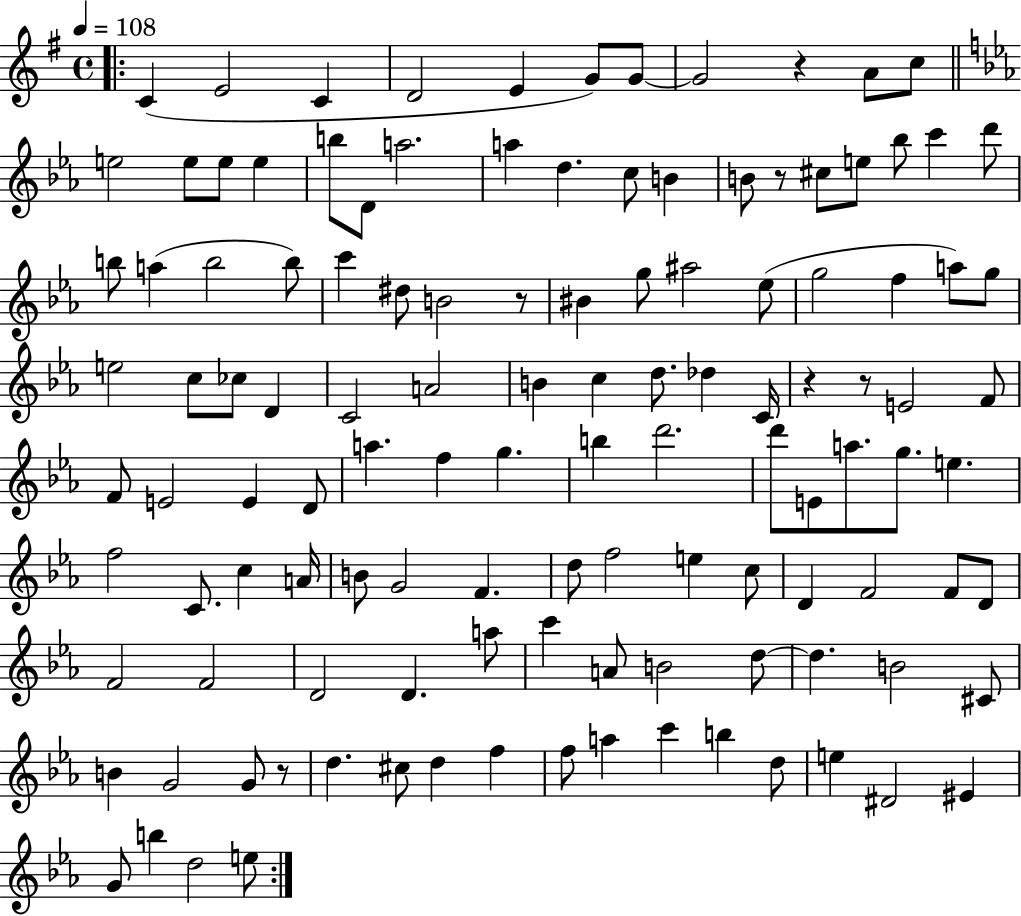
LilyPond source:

{
  \clef treble
  \time 4/4
  \defaultTimeSignature
  \key g \major
  \tempo 4 = 108
  \repeat volta 2 { \bar ".|:" c'4( e'2 c'4 | d'2 e'4 g'8) g'8~ | g'2 r4 a'8 c''8 | \bar "||" \break \key c \minor e''2 e''8 e''8 e''4 | b''8 d'8 a''2. | a''4 d''4. c''8 b'4 | b'8 r8 cis''8 e''8 bes''8 c'''4 d'''8 | \break b''8 a''4( b''2 b''8) | c'''4 dis''8 b'2 r8 | bis'4 g''8 ais''2 ees''8( | g''2 f''4 a''8) g''8 | \break e''2 c''8 ces''8 d'4 | c'2 a'2 | b'4 c''4 d''8. des''4 c'16 | r4 r8 e'2 f'8 | \break f'8 e'2 e'4 d'8 | a''4. f''4 g''4. | b''4 d'''2. | d'''8 e'8 a''8. g''8. e''4. | \break f''2 c'8. c''4 a'16 | b'8 g'2 f'4. | d''8 f''2 e''4 c''8 | d'4 f'2 f'8 d'8 | \break f'2 f'2 | d'2 d'4. a''8 | c'''4 a'8 b'2 d''8~ | d''4. b'2 cis'8 | \break b'4 g'2 g'8 r8 | d''4. cis''8 d''4 f''4 | f''8 a''4 c'''4 b''4 d''8 | e''4 dis'2 eis'4 | \break g'8 b''4 d''2 e''8 | }
}